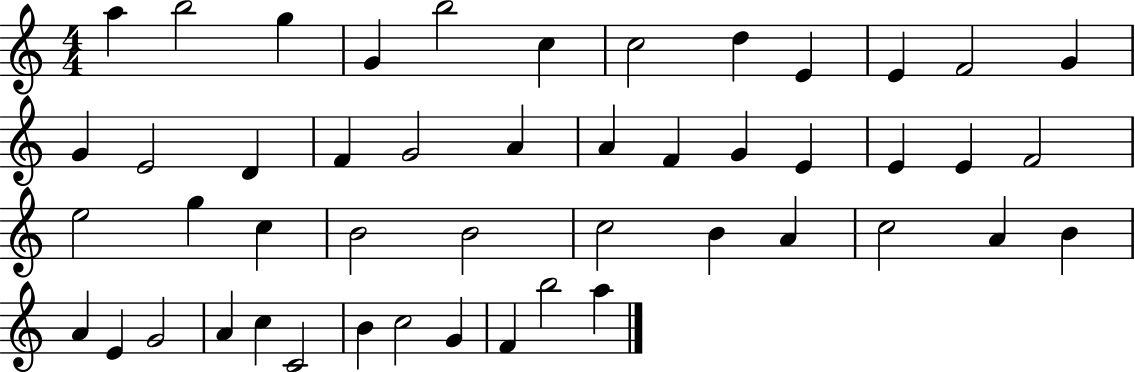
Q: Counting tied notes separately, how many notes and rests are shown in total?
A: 48